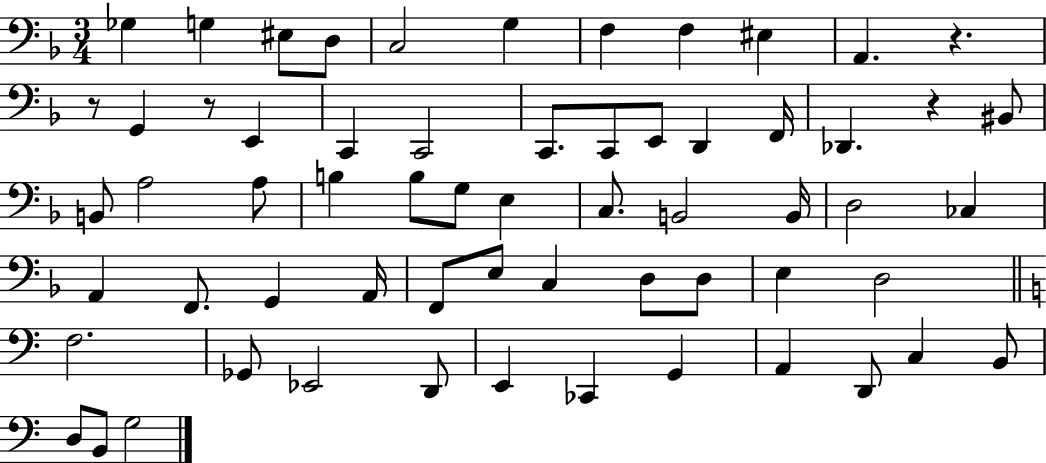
X:1
T:
M:3/4
L:1/8
K:F clef=bass
_G,2 =G,2 ^E, D, | C,4 G,2 | F,2 F,2 ^E,2 | A,,3 z3 |
z G,,2 z E,,2 | C,,2 C,,4 | C,,3/2 C,, E,, D,,2 F,,/2 | _D,,3 z2 ^B,, |
=B,, A,4 A, | =B,2 =B, G, E,2 | C,3/2 =B,,4 =B,,/2 | D,4 _C,2 |
A,,2 F,,3/2 G,,2 A,,/2 | F,, E, C,2 D, D, | E,2 D,4 ||
K:C clef=bass
F,6 | _G,, _E,,4 D,, | E,,2 _C,,2 G,,2 | A,,2 D,, C,2 B,, |
D, B,, G,4 |]